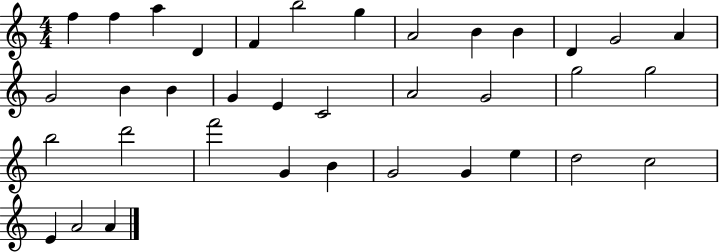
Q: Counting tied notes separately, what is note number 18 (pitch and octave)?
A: E4